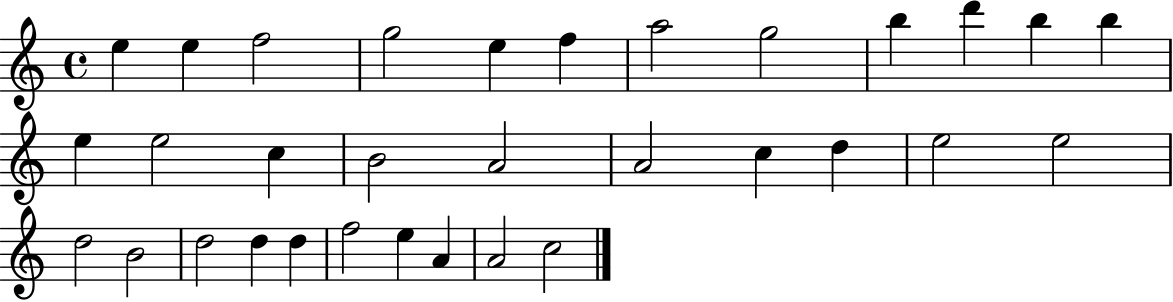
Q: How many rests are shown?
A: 0